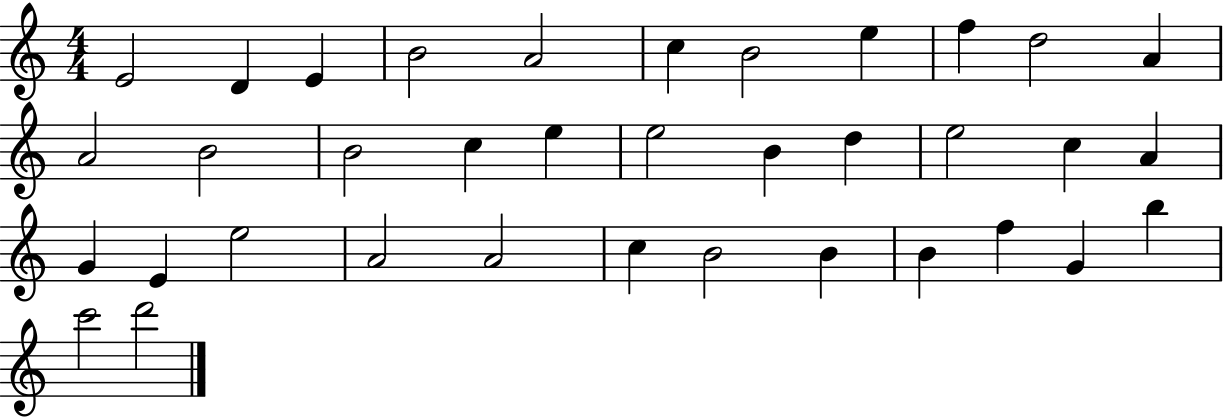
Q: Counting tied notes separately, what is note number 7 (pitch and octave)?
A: B4